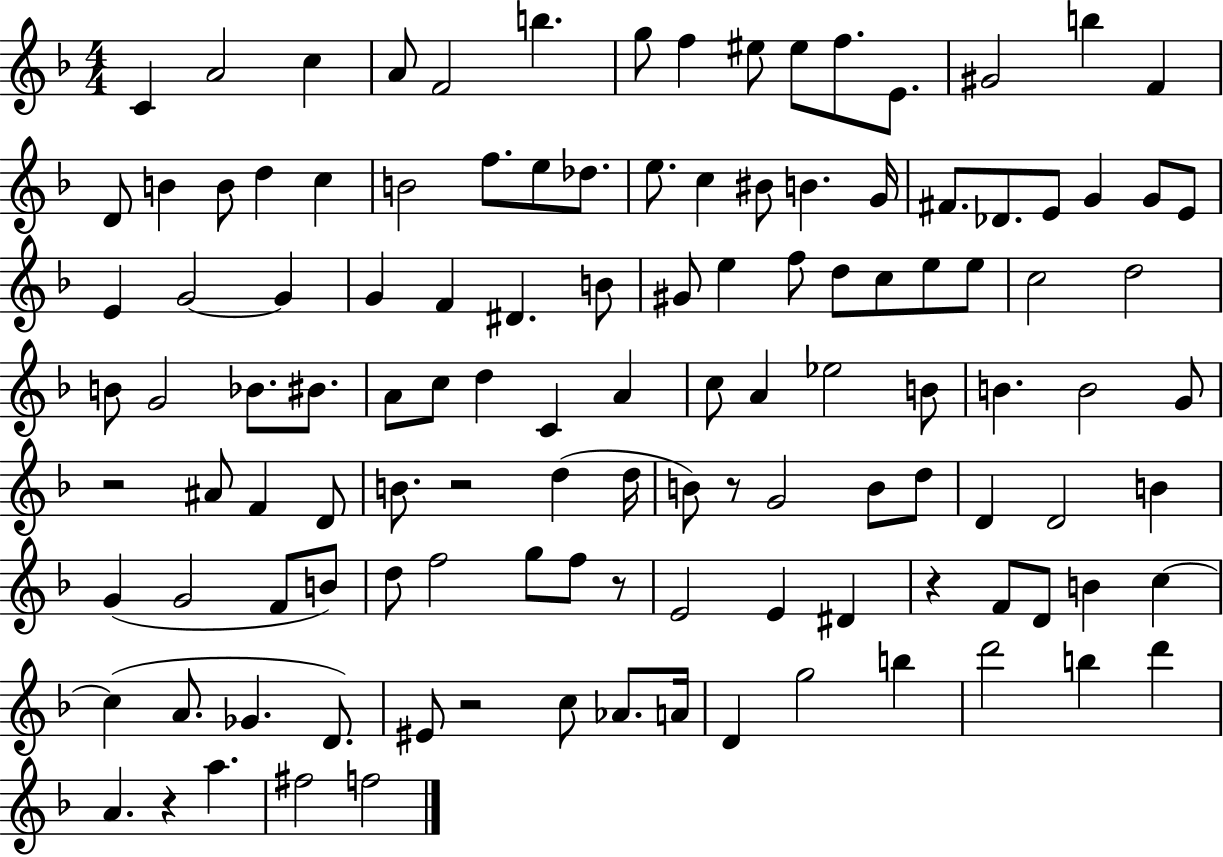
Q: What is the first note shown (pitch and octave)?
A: C4